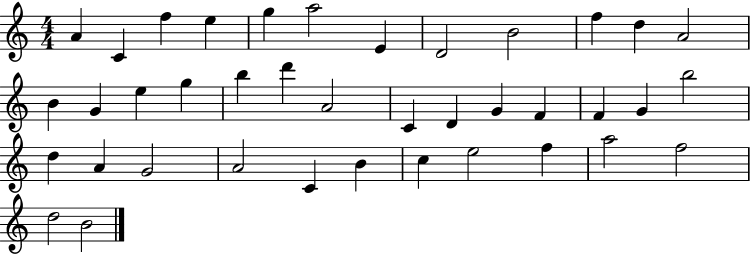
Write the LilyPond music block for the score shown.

{
  \clef treble
  \numericTimeSignature
  \time 4/4
  \key c \major
  a'4 c'4 f''4 e''4 | g''4 a''2 e'4 | d'2 b'2 | f''4 d''4 a'2 | \break b'4 g'4 e''4 g''4 | b''4 d'''4 a'2 | c'4 d'4 g'4 f'4 | f'4 g'4 b''2 | \break d''4 a'4 g'2 | a'2 c'4 b'4 | c''4 e''2 f''4 | a''2 f''2 | \break d''2 b'2 | \bar "|."
}